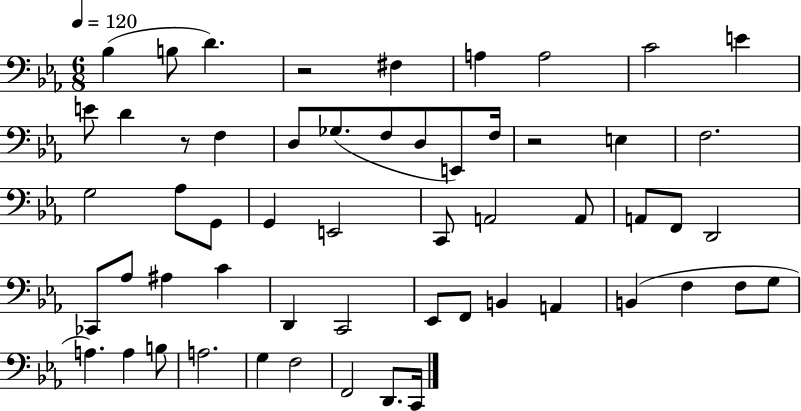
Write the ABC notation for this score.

X:1
T:
M:6/8
L:1/8
Q:1/4=120
K:Eb clef=bass
(B,2 =B, D3) | z4 ^F,2 | =A,2 =A,4 | C4 =E2 |
=E D2 z F,2 | D, (_G,3/2 F, D, =E,,) F,/2 | z4 =E,2 | F,6 |
G,4 A, G,, | G,,2 =E,,4 | C,, =A,,4 =A,, | =A,, F,, D,,4 |
_C,, A, ^A,2 =C2 | D,,2 C,,4 | E,, F,, =B,,2 =A,,2 | (=B,,2 F,2 F, G, |
=A,3) =A,2 =B, | =A,6 | G,2 F,4 | F,,4 D,,3/2 C,,/2 |]